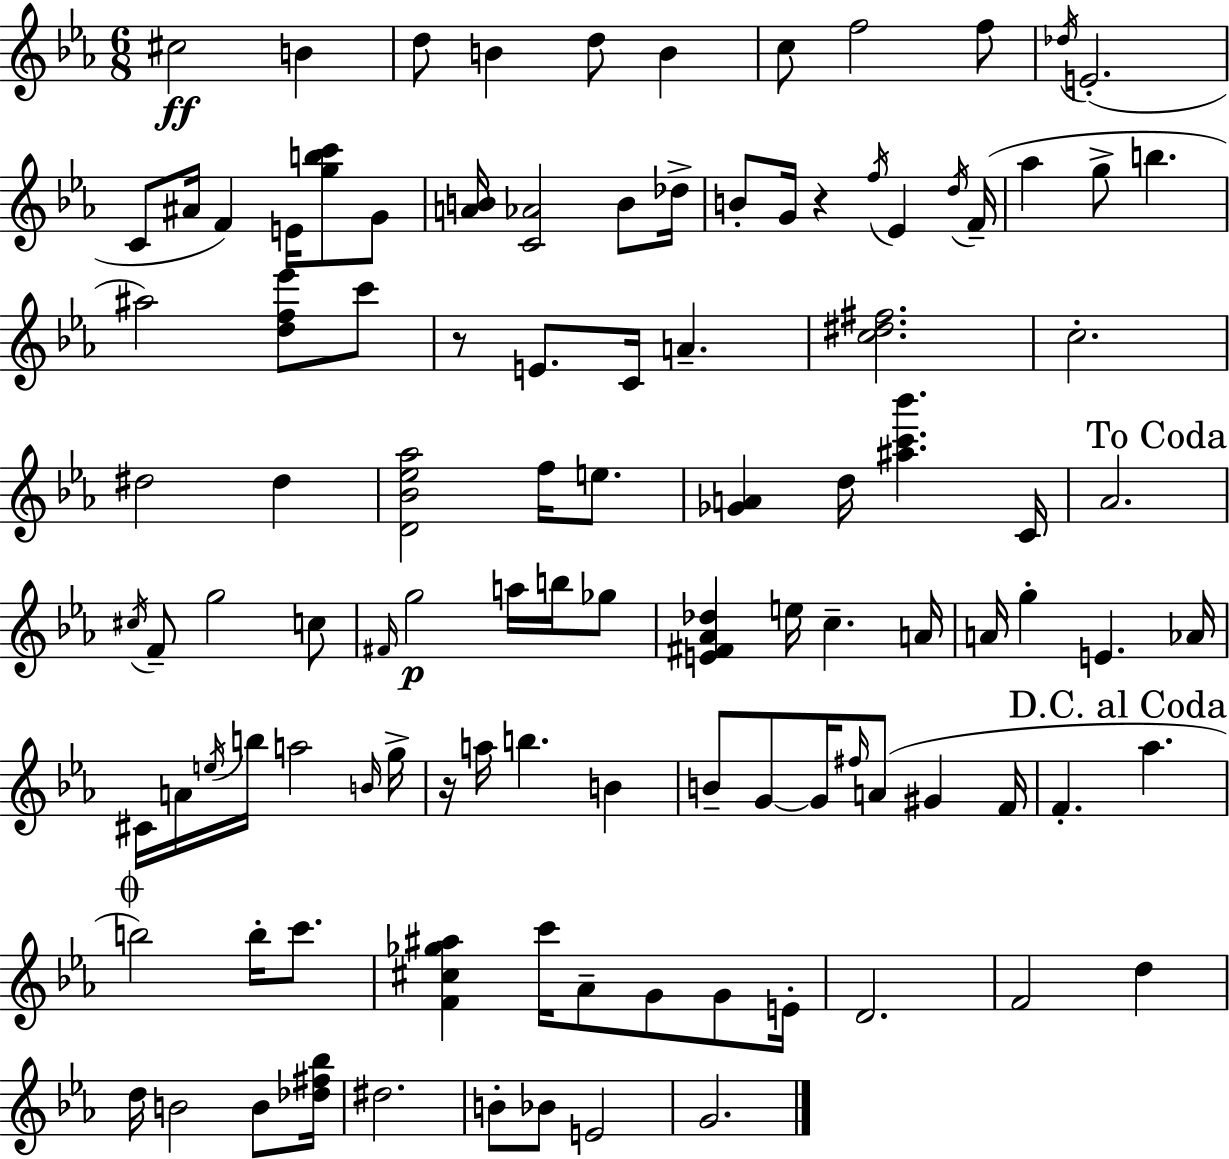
{
  \clef treble
  \numericTimeSignature
  \time 6/8
  \key c \minor
  cis''2\ff b'4 | d''8 b'4 d''8 b'4 | c''8 f''2 f''8 | \acciaccatura { des''16 }( e'2.-. | \break c'8 ais'16 f'4) e'16 <g'' b'' c'''>8 g'8 | <a' b'>16 <c' aes'>2 b'8 des''16-> | b'8-. g'16 r4 \acciaccatura { f''16 } ees'4 \acciaccatura { d''16 }( f'16-- | aes''4 g''8-> b''4. | \break ais''2) <d'' f'' ees'''>8 c'''8 | r8 e'8. c'16 a'4.-- | <c'' dis'' fis''>2. | c''2.-. | \break dis''2 dis''4 | <d' bes' ees'' aes''>2 f''16 e''8. | <ges' a'>4 d''16 <ais'' c''' bes'''>4. c'16 | aes'2. | \break \once \override Score.RehearsalMark.break-visibility = #begin-of-line-invisible \once \override Score.RehearsalMark.self-alignment-X = #RIGHT \mark "To Coda" \acciaccatura { cis''16 } f'8-- g''2 c''8 | \grace { fis'16 }\p g''2 a''16 b''16 ges''8 | <e' fis' aes' des''>4 e''16 c''4.-- a'16 | a'16 g''4-. e'4. aes'16 | \break cis'16 a'16 \acciaccatura { e''16 } b''16 a''2 \grace { b'16 } g''16-> | r16 a''16 b''4. b'4 | b'8-- g'8~ g'16 \grace { fis''16 } a'8( gis'4 f'16 | f'4.-. aes''4. | \break \once \override Score.RehearsalMark.break-visibility = #begin-of-line-invisible \once \override Score.RehearsalMark.self-alignment-X = #RIGHT \mark "D.C. al Coda" <>^\markup { \musicglyph "scripts.coda" } b''2) b''16-. c'''8. | <f' cis'' ges'' ais''>4 c'''16 aes'8-- g'8 g'8 e'16-. | d'2. | f'2 d''4 | \break d''16 b'2 b'8 <des'' fis'' bes''>16 | dis''2. | b'8-. bes'8 e'2 | g'2. | \break \bar "|."
}